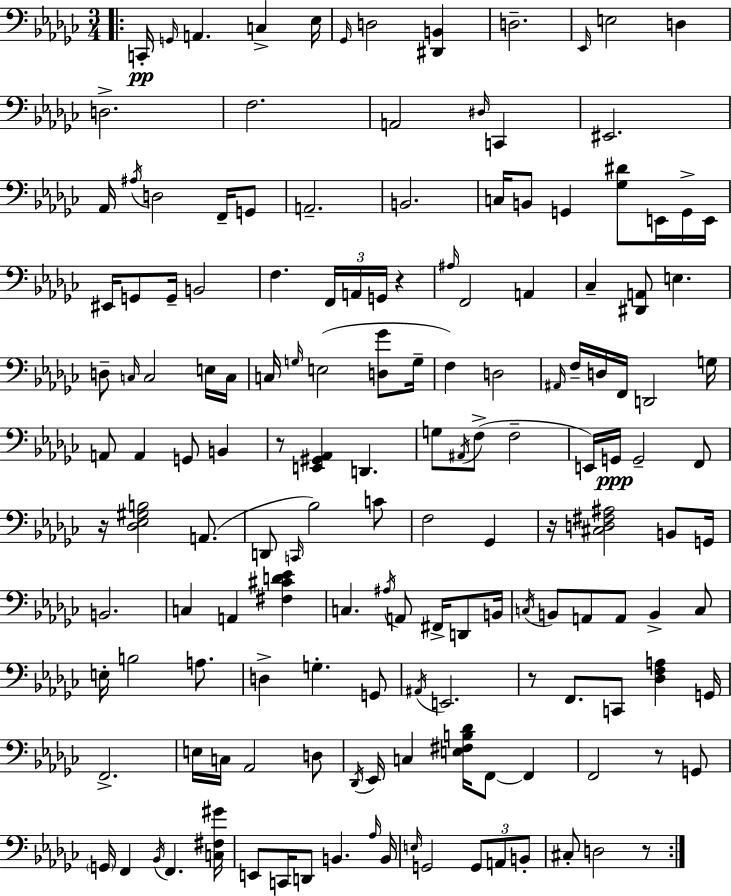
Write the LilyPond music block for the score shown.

{
  \clef bass
  \numericTimeSignature
  \time 3/4
  \key ees \minor
  \repeat volta 2 { \bar ".|:" c,16-.\pp \grace { g,16 } a,4. c4-> ees16 | \grace { ges,16 } d2 <dis, b,>4 | d2.-- | \grace { ees,16 } e2 d4 | \break d2.-> | f2. | a,2 \grace { dis16 } c,4 | eis,2. | \break aes,16 \acciaccatura { ais16 } d2 f,16-- g,8 | a,2.-- | b,2. | c16 b,8 g,4 <ges dis'>8 e,16 g,16-> e,16 | \break eis,16 g,8 g,16-- b,2 | f4. \tuplet 3/2 { f,16 a,16 g,16 } r4 | \grace { ais16 } f,2 a,4 | ces4-- <dis, a,>8 e4. | \break d8-- \grace { c16 } c2 e16 c16 | c16 \grace { g16 }( e2 <d ges'>8 g16-- | f4) d2 | \grace { ais,16 } f16-- d16 f,16 d,2 g16 | \break a,8 a,4 g,8 b,4 | r8 <e, gis, aes,>4 d,4. | g8 \acciaccatura { ais,16 }( f8-> f2-- | e,16) g,16\ppp g,2-- f,8 | \break r16 <des ees gis b>2 a,8.( | d,8 \grace { c,16 } bes2) c'8 | f2 ges,4 | r16 <cis d fis ais>2 b,8 g,16 | \break b,2. | c4 a,4 <fis cis' d' ees'>4 | c4. \acciaccatura { ais16 } a,8 fis,16-> d,8 b,16 | \acciaccatura { c16 } b,8 a,8 a,8 b,4-> c8 | \break e16-. b2 a8. | d4-> g4.-. g,8 | \acciaccatura { ais,16 } e,2. | r8 f,8. c,8 <des f a>4 g,16 | \break f,2.-> | e16 c16 aes,2 d8 | \acciaccatura { des,16 } ees,16 c4 <e fis b des'>16 f,8~ f,4 | f,2 r8 g,8 | \break \parenthesize g,16 f,4 \acciaccatura { bes,16 } f,4. <c fis gis'>16 | e,8 c,16 d,8 b,4. \grace { aes16 } b,16 | \grace { e16 } g,2 \tuplet 3/2 { g,8 a,8 b,8-. } | cis8-. d2 r8 | \break }
}